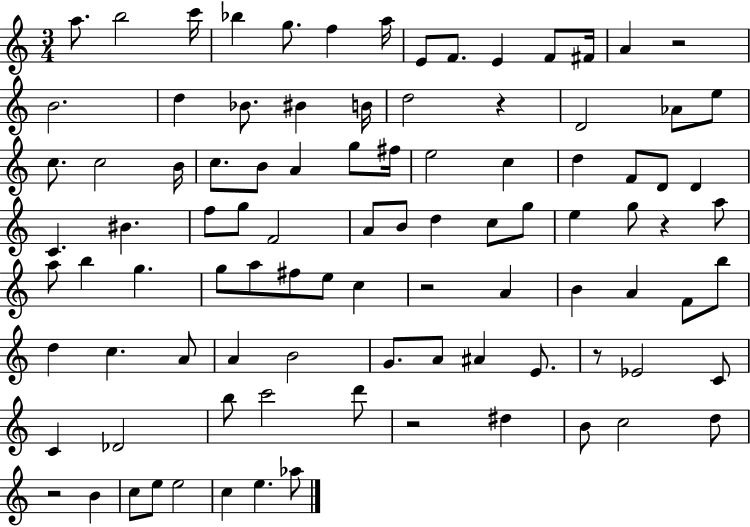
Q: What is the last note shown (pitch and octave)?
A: Ab5